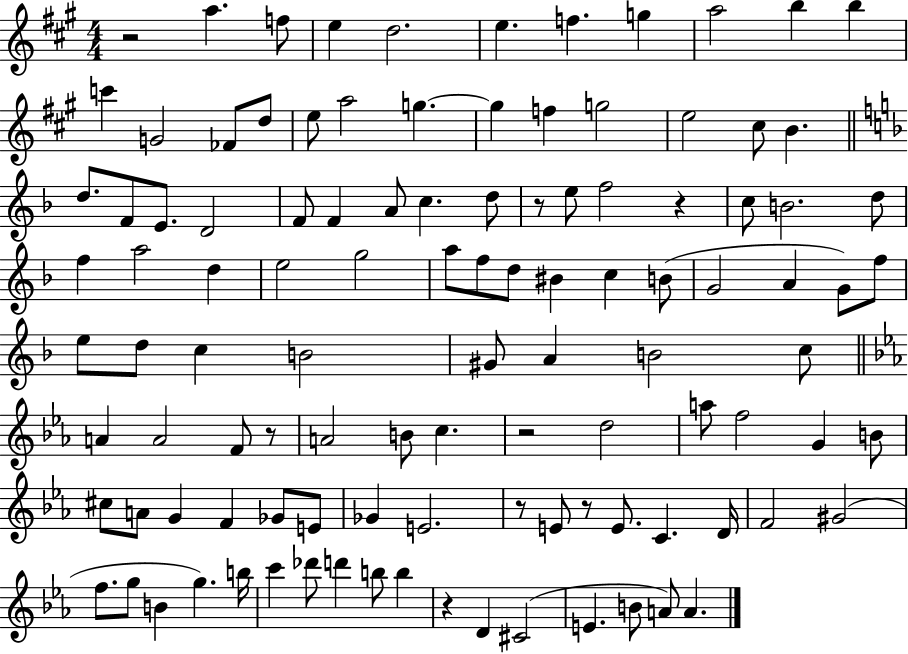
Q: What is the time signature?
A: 4/4